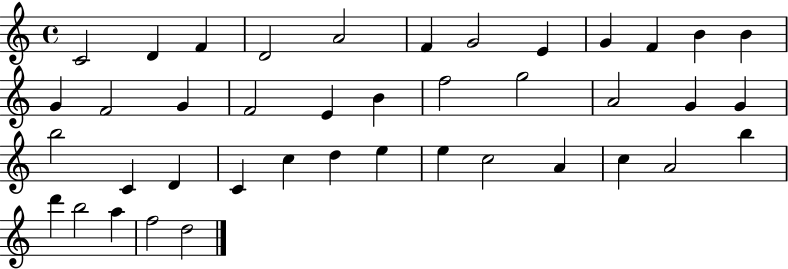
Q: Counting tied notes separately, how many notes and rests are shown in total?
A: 41